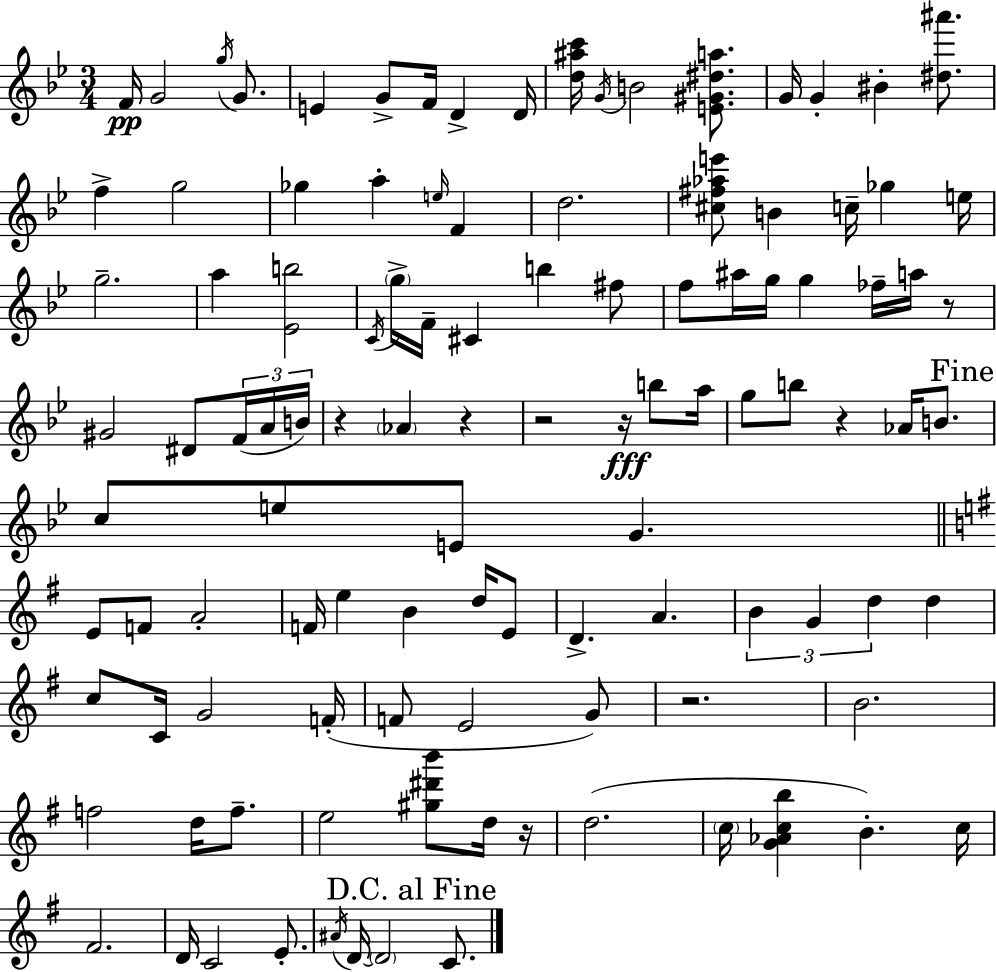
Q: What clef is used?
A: treble